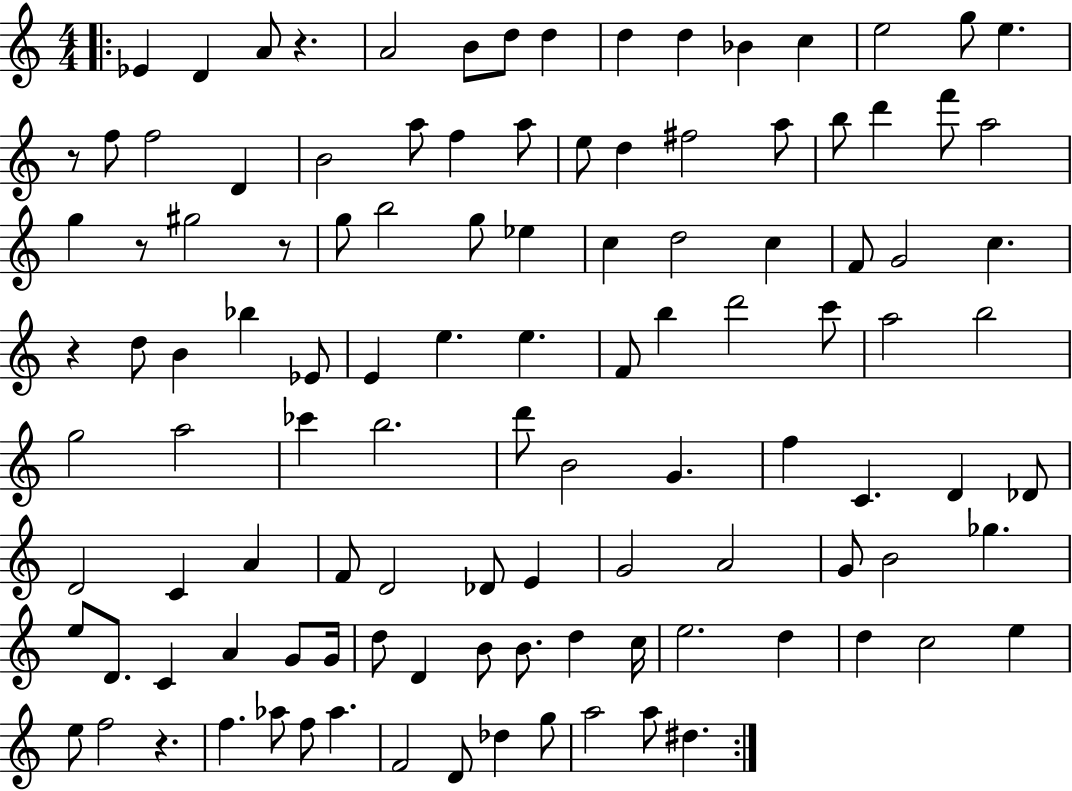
X:1
T:
M:4/4
L:1/8
K:C
|: _E2 D2 A z3 | A4 B d d2 | d2 d2 _B2 c2 | e4 g e3 |
z f f4 D2 | B4 a f2 a | e d2 ^f4 a | b d'2 f' a4 |
g2 z ^g4 z | g b4 g _e2 | c2 d4 c2 | F G4 c3 |
z2 d B2 _b2 _E | E2 e3 e3 | F b2 d'4 c' | a4 b4 |
g4 a4 | _c'2 b6 | d' B4 G3 | f2 C3 D2 _D |
D4 C2 A2 | F D4 _D E2 | G4 A4 | G B4 _g3 |
e D3/2 C2 A2 G G/2 | d D2 B B3/2 d2 c/2 | e6 d2 | d2 c4 e2 |
e f4 z3 | f3 _a f _a3 | F4 D _d2 g | a4 a ^d3 :|